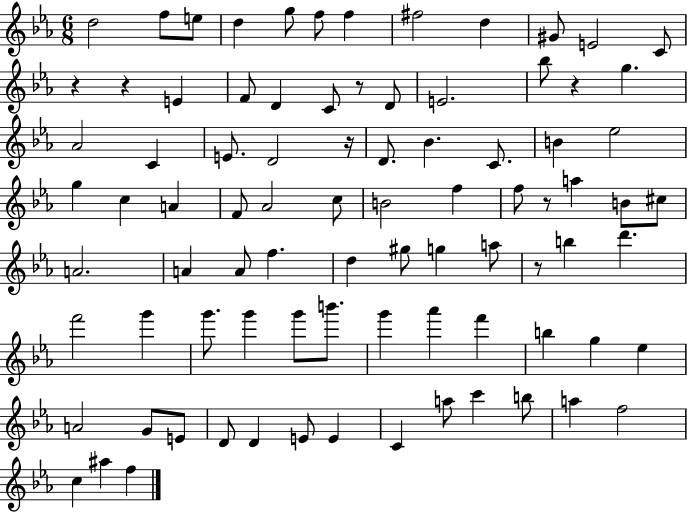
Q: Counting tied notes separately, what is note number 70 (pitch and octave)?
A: E4